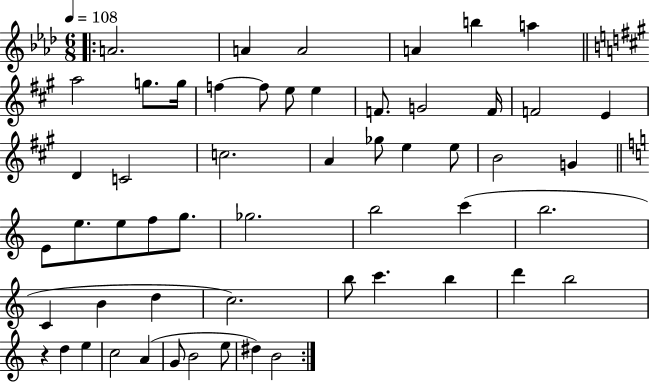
{
  \clef treble
  \numericTimeSignature
  \time 6/8
  \key aes \major
  \tempo 4 = 108
  \repeat volta 2 { \bar ".|:" a'2. | a'4 a'2 | a'4 b''4 a''4 | \bar "||" \break \key a \major a''2 g''8. g''16 | f''4~ f''8 e''8 e''4 | f'8. g'2 f'16 | f'2 e'4 | \break d'4 c'2 | c''2. | a'4 ges''8 e''4 e''8 | b'2 g'4 | \break \bar "||" \break \key c \major e'8 e''8. e''8 f''8 g''8. | ges''2. | b''2 c'''4( | b''2. | \break c'4 b'4 d''4 | c''2.) | b''8 c'''4. b''4 | d'''4 b''2 | \break r4 d''4 e''4 | c''2 a'4( | g'8 b'2 e''8 | dis''4) b'2 | \break }
}